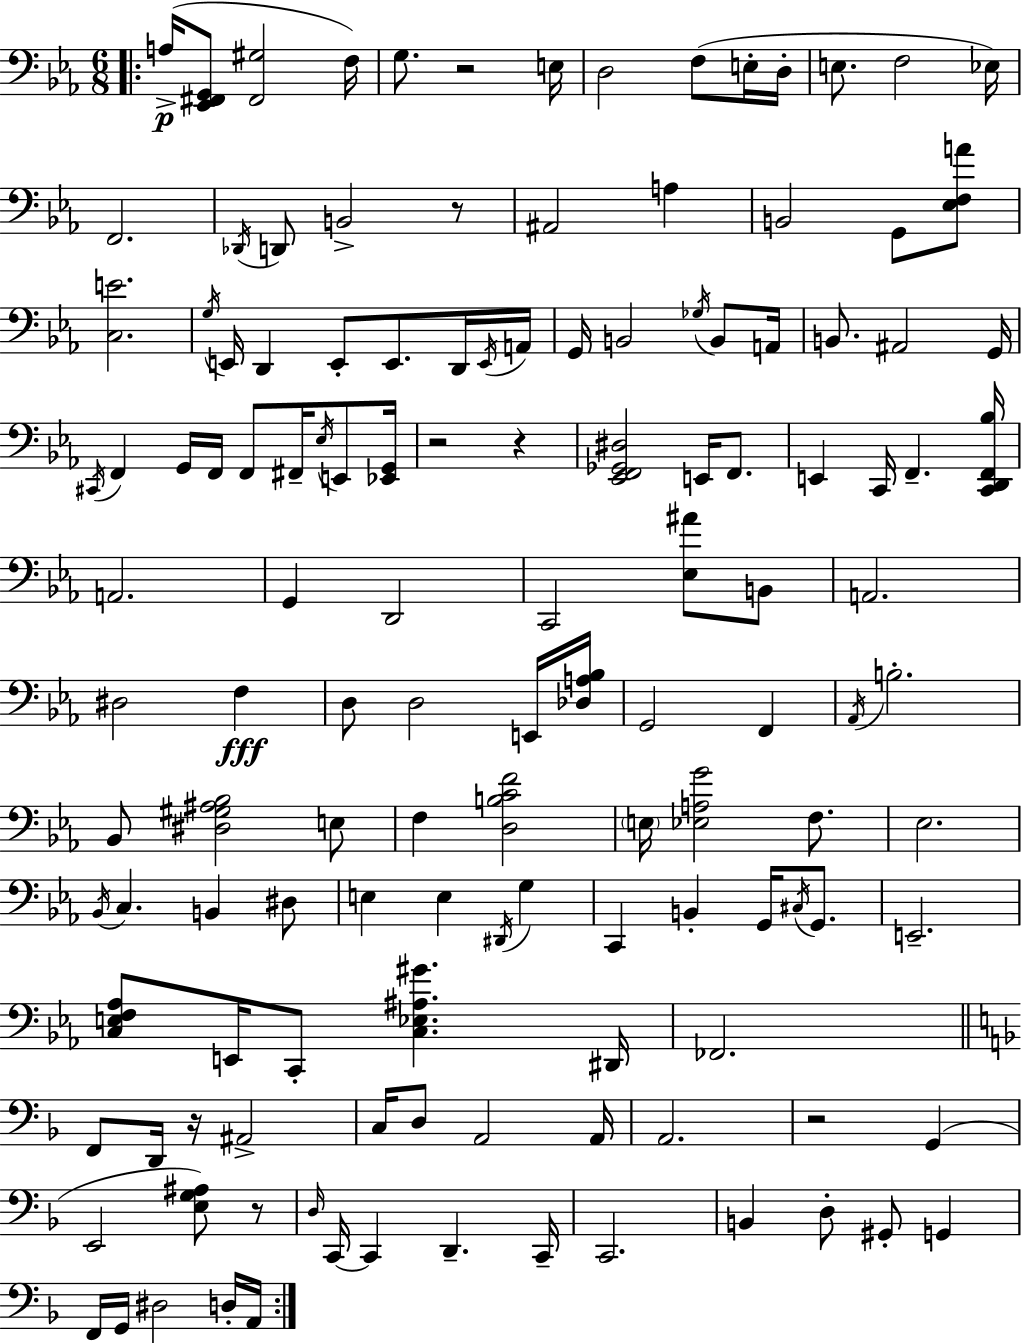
A3/s [Eb2,F#2,G2]/e [F#2,G#3]/h F3/s G3/e. R/h E3/s D3/h F3/e E3/s D3/s E3/e. F3/h Eb3/s F2/h. {Db2/s} D2/e B2/h R/e A#2/h A3/q B2/h G2/e [Eb3,F3,A4]/e [C3,E4]/h. {G3/s} E2/s D2/q E2/e E2/e. D2/s {E2/s} A2/s G2/s B2/h {Gb3/s} B2/e A2/s B2/e. A#2/h G2/s {C#2/s} F2/q G2/s F2/s F2/e F#2/s {Eb3/s} E2/e [Eb2,G2]/s R/h R/q [Eb2,F2,Gb2,D#3]/h E2/s F2/e. E2/q C2/s F2/q. [C2,D2,F2,Bb3]/s A2/h. G2/q D2/h C2/h [Eb3,A#4]/e B2/e A2/h. D#3/h F3/q D3/e D3/h E2/s [Db3,A3,Bb3]/s G2/h F2/q {Ab2/s} B3/h. Bb2/e [D#3,G#3,A#3,Bb3]/h E3/e F3/q [D3,B3,C4,F4]/h E3/s [Eb3,A3,G4]/h F3/e. Eb3/h. {Bb2/s} C3/q. B2/q D#3/e E3/q E3/q {D#2/s} G3/q C2/q B2/q G2/s {C#3/s} G2/e. E2/h. [C3,E3,F3,Ab3]/e E2/s C2/e [C3,Eb3,A#3,G#4]/q. D#2/s Fb2/h. F2/e D2/s R/s A#2/h C3/s D3/e A2/h A2/s A2/h. R/h G2/q E2/h [E3,G3,A#3]/e R/e {D3/s} C2/s C2/q D2/q. C2/s C2/h. B2/q D3/e G#2/e G2/q F2/s G2/s D#3/h D3/s A2/s